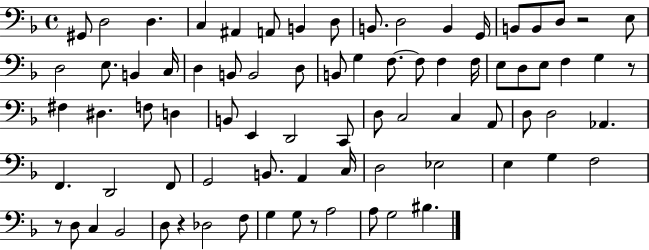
G#2/e D3/h D3/q. C3/q A#2/q A2/e B2/q D3/e B2/e. D3/h B2/q G2/s B2/e B2/e D3/e R/h E3/e D3/h E3/e. B2/q C3/s D3/q B2/e B2/h D3/e B2/e G3/q F3/e. F3/e F3/q F3/s E3/e D3/e E3/e F3/q G3/q R/e F#3/q D#3/q. F3/e D3/q B2/e E2/q D2/h C2/e D3/e C3/h C3/q A2/e D3/e D3/h Ab2/q. F2/q. D2/h F2/e G2/h B2/e. A2/q C3/s D3/h Eb3/h E3/q G3/q F3/h R/e D3/e C3/q Bb2/h D3/e R/q Db3/h F3/e G3/q G3/e R/e A3/h A3/e G3/h B#3/q.